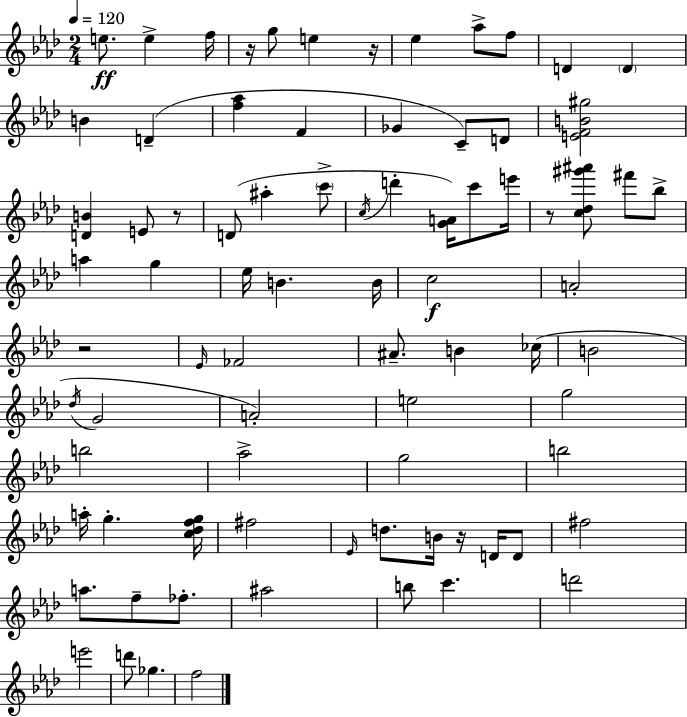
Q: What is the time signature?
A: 2/4